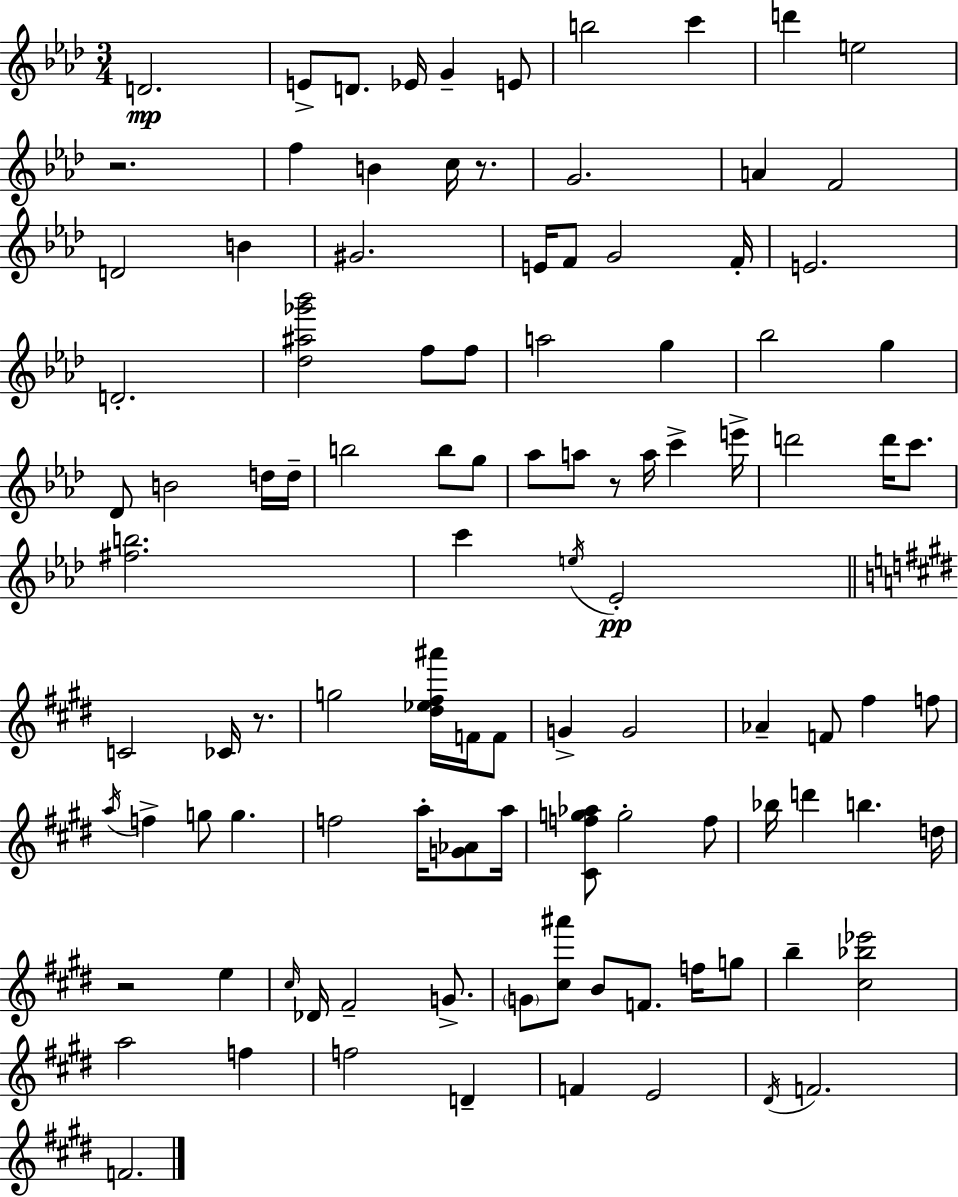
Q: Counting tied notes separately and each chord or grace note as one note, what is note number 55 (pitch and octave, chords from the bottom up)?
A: [D#5,Eb5,F#5,A#6]